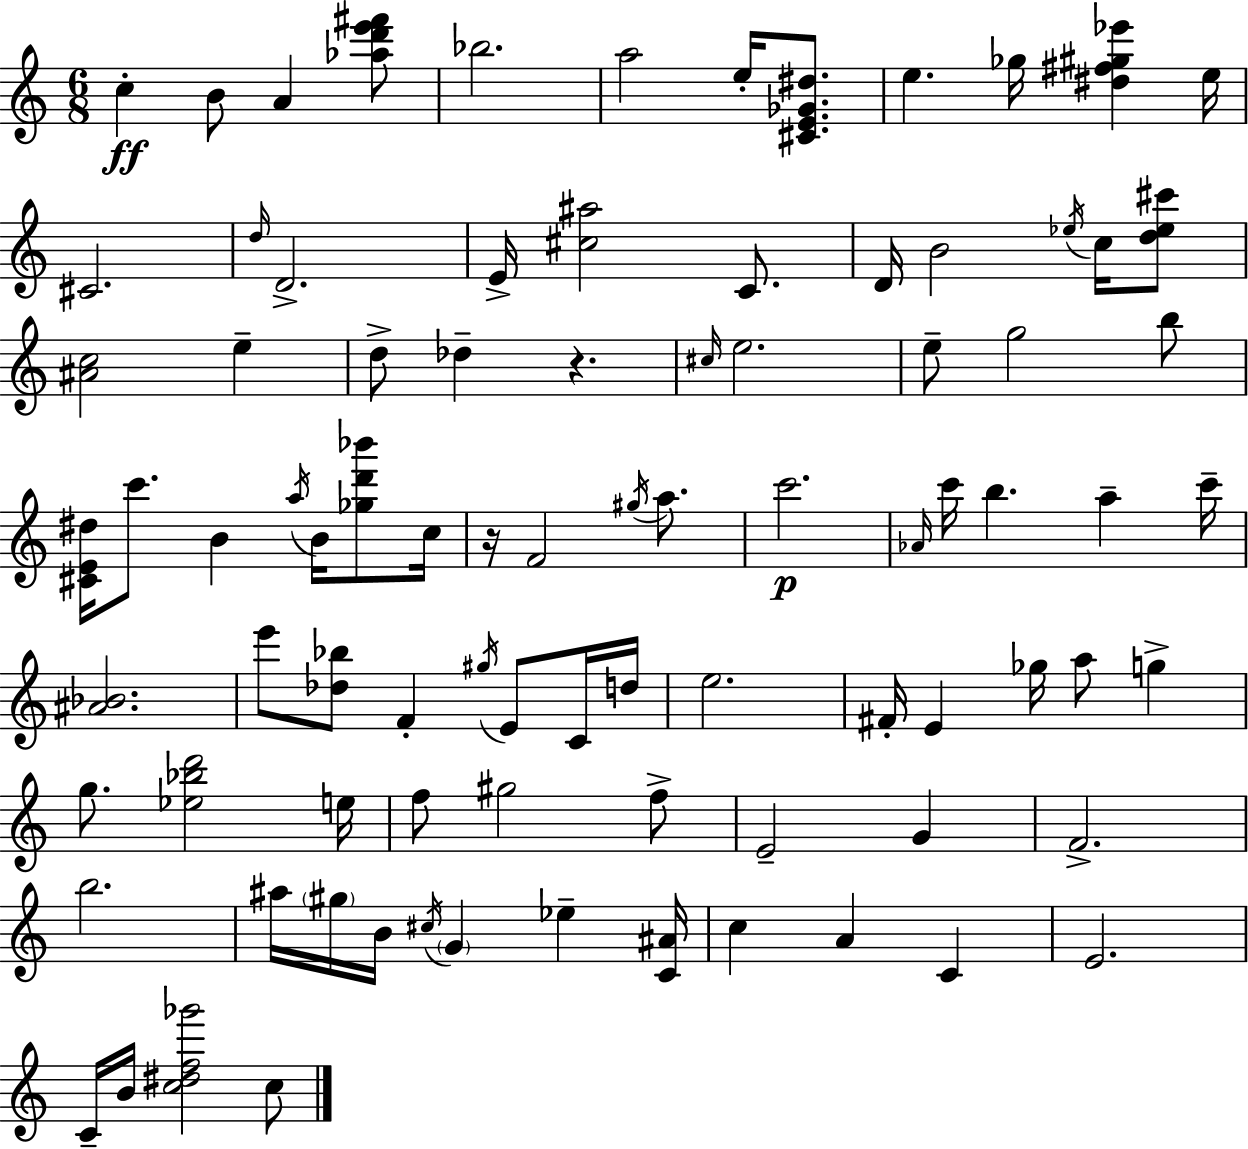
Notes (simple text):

C5/q B4/e A4/q [Ab5,D6,E6,F#6]/e Bb5/h. A5/h E5/s [C#4,E4,Gb4,D#5]/e. E5/q. Gb5/s [D#5,F#5,G#5,Eb6]/q E5/s C#4/h. {D5/s} D4/h. E4/s [C#5,A#5]/h C4/e. D4/s B4/h {Eb5/s} C5/s [D5,Eb5,C#6]/e [A#4,C5]/h E5/q D5/e Db5/q R/q. {C#5/s} E5/h. E5/e G5/h B5/e [C#4,E4,D#5]/s C6/e. B4/q {A5/s} B4/s [Gb5,D6,Bb6]/e C5/s R/s F4/h {G#5/s} A5/e. C6/h. {Ab4/s} C6/s B5/q. A5/q C6/s [A#4,Bb4]/h. E6/e [Db5,Bb5]/e F4/q {G#5/s} E4/e C4/s D5/s E5/h. F#4/s E4/q Gb5/s A5/e G5/q G5/e. [Eb5,Bb5,D6]/h E5/s F5/e G#5/h F5/e E4/h G4/q F4/h. B5/h. A#5/s G#5/s B4/s {C#5/s} G4/q Eb5/q [C4,A#4]/s C5/q A4/q C4/q E4/h. C4/s B4/s [C5,D#5,F5,Gb6]/h C5/e